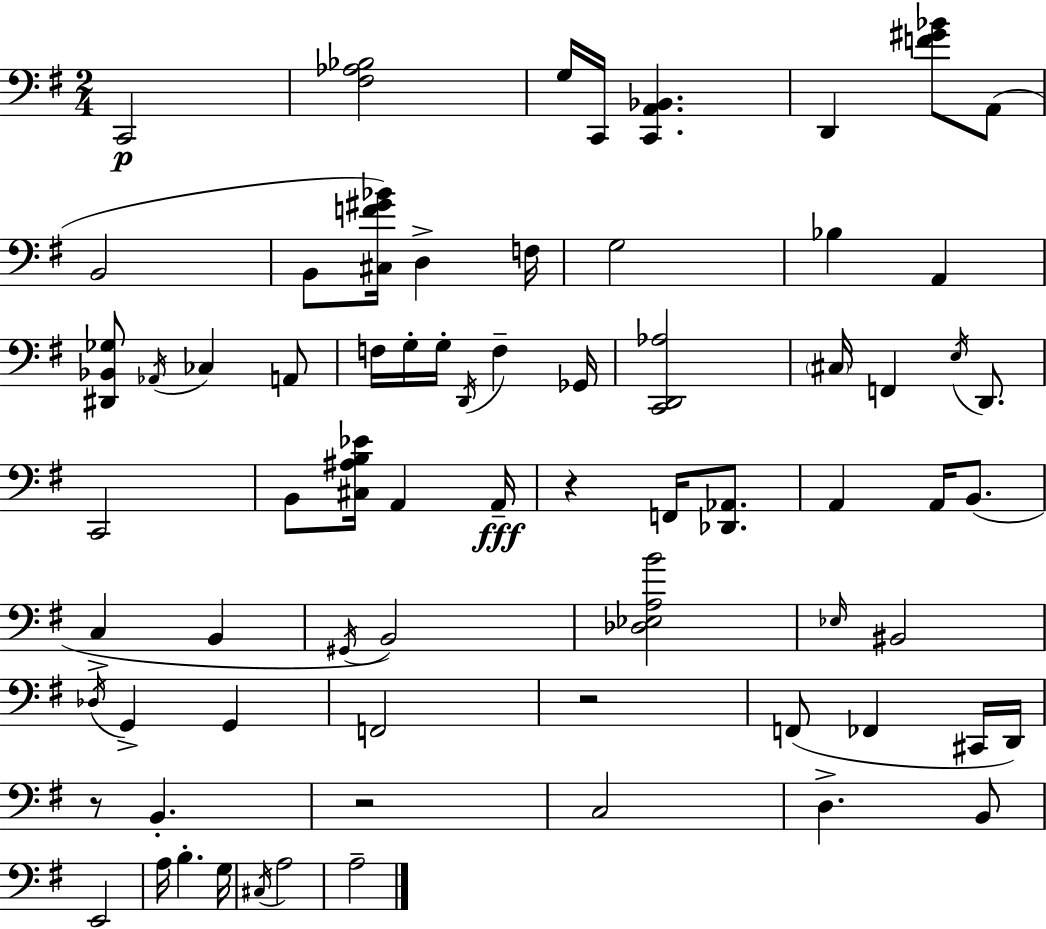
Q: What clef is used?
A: bass